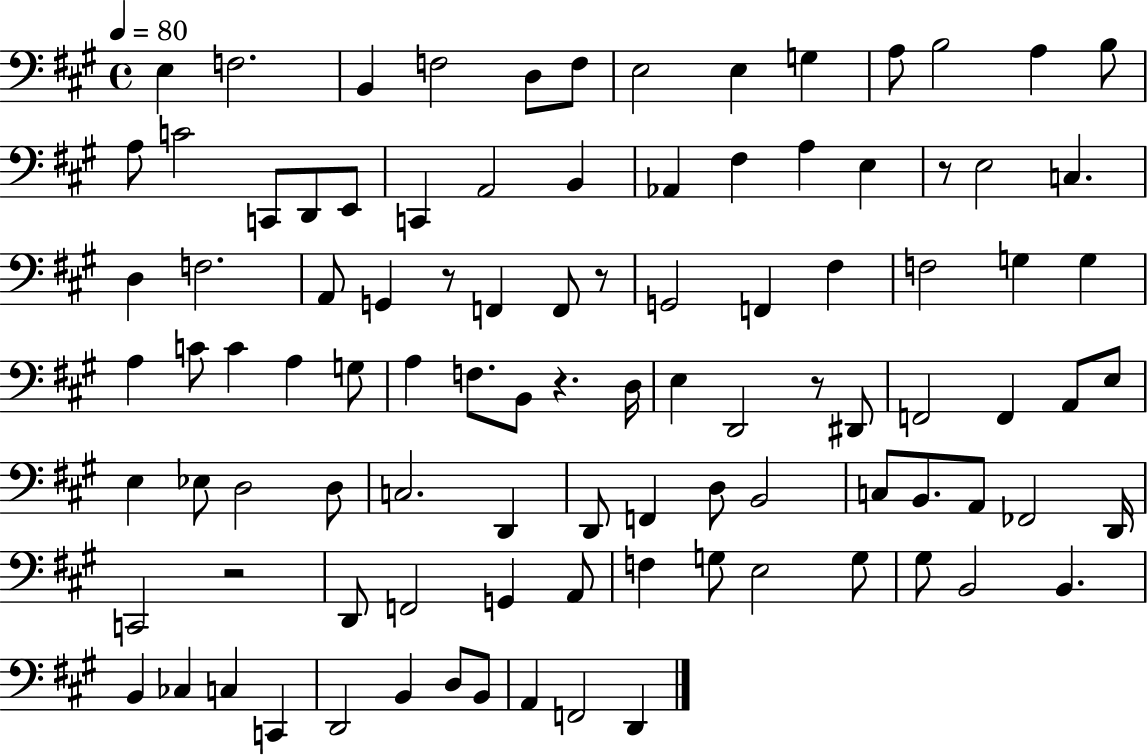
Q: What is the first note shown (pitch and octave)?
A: E3